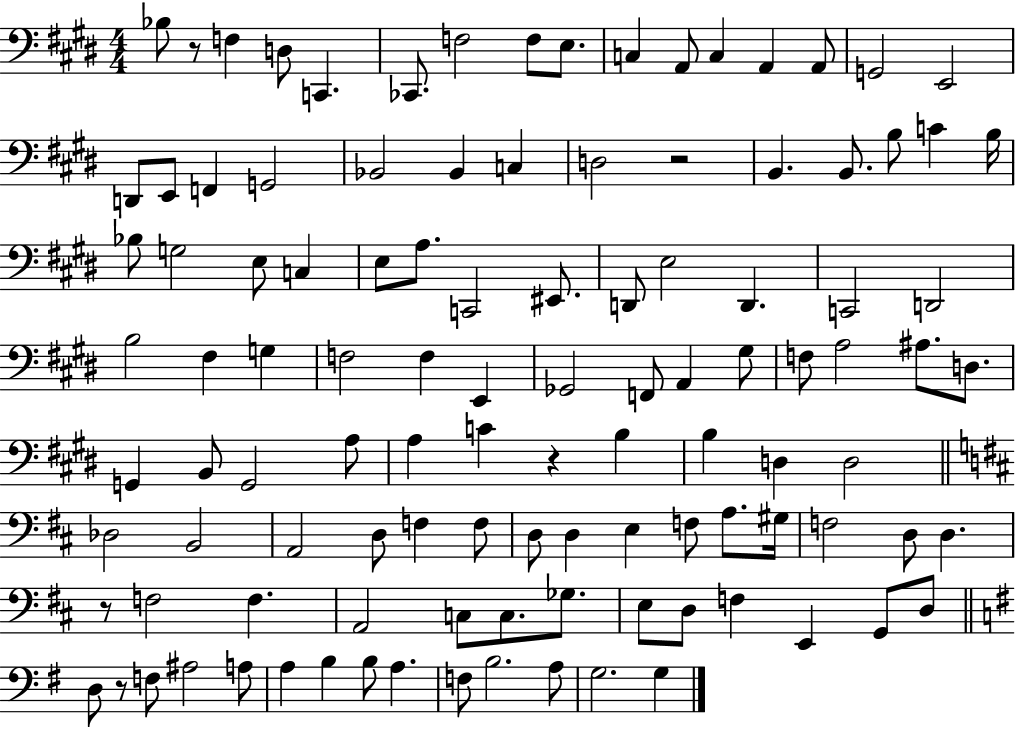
{
  \clef bass
  \numericTimeSignature
  \time 4/4
  \key e \major
  bes8 r8 f4 d8 c,4. | ces,8. f2 f8 e8. | c4 a,8 c4 a,4 a,8 | g,2 e,2 | \break d,8 e,8 f,4 g,2 | bes,2 bes,4 c4 | d2 r2 | b,4. b,8. b8 c'4 b16 | \break bes8 g2 e8 c4 | e8 a8. c,2 eis,8. | d,8 e2 d,4. | c,2 d,2 | \break b2 fis4 g4 | f2 f4 e,4 | ges,2 f,8 a,4 gis8 | f8 a2 ais8. d8. | \break g,4 b,8 g,2 a8 | a4 c'4 r4 b4 | b4 d4 d2 | \bar "||" \break \key b \minor des2 b,2 | a,2 d8 f4 f8 | d8 d4 e4 f8 a8. gis16 | f2 d8 d4. | \break r8 f2 f4. | a,2 c8 c8. ges8. | e8 d8 f4 e,4 g,8 d8 | \bar "||" \break \key g \major d8 r8 f8 ais2 a8 | a4 b4 b8 a4. | f8 b2. a8 | g2. g4 | \break \bar "|."
}